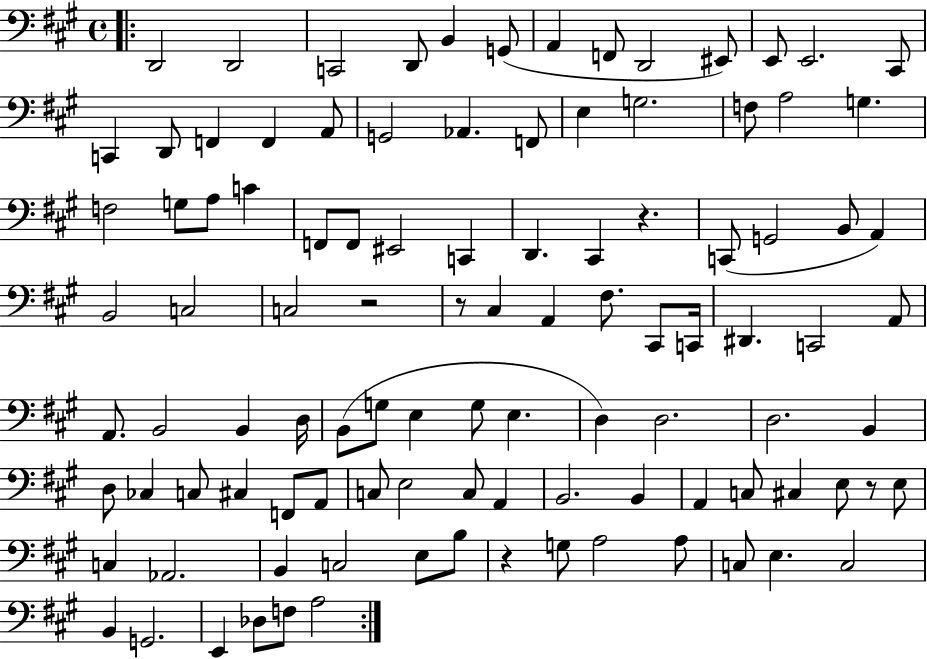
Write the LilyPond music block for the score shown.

{
  \clef bass
  \time 4/4
  \defaultTimeSignature
  \key a \major
  \repeat volta 2 { \bar ".|:" d,2 d,2 | c,2 d,8 b,4 g,8( | a,4 f,8 d,2 eis,8) | e,8 e,2. cis,8 | \break c,4 d,8 f,4 f,4 a,8 | g,2 aes,4. f,8 | e4 g2. | f8 a2 g4. | \break f2 g8 a8 c'4 | f,8 f,8 eis,2 c,4 | d,4. cis,4 r4. | c,8( g,2 b,8 a,4) | \break b,2 c2 | c2 r2 | r8 cis4 a,4 fis8. cis,8 c,16 | dis,4. c,2 a,8 | \break a,8. b,2 b,4 d16 | b,8( g8 e4 g8 e4. | d4) d2. | d2. b,4 | \break d8 ces4 c8 cis4 f,8 a,8 | c8 e2 c8 a,4 | b,2. b,4 | a,4 c8 cis4 e8 r8 e8 | \break c4 aes,2. | b,4 c2 e8 b8 | r4 g8 a2 a8 | c8 e4. c2 | \break b,4 g,2. | e,4 des8 f8 a2 | }
}